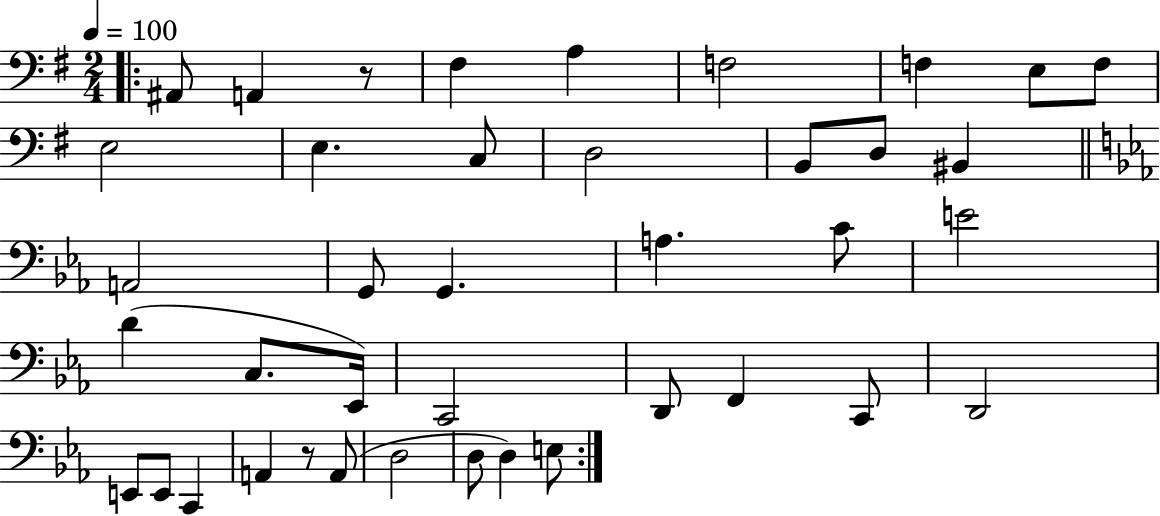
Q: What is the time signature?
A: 2/4